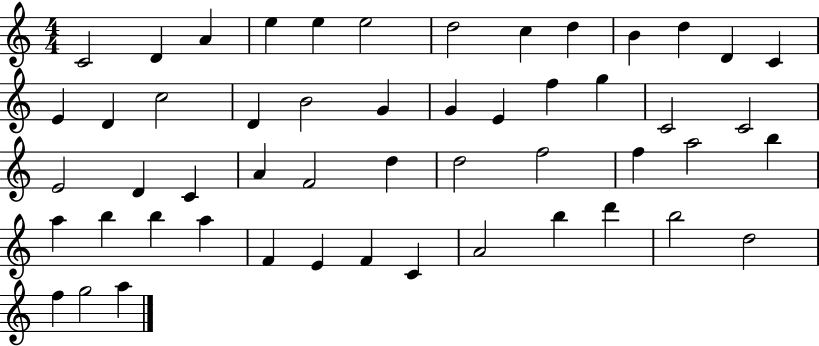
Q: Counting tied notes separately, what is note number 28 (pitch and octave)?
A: C4